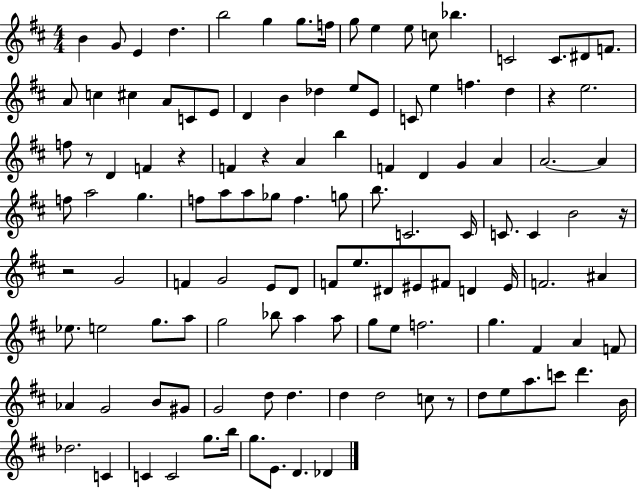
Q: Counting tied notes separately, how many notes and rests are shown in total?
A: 122